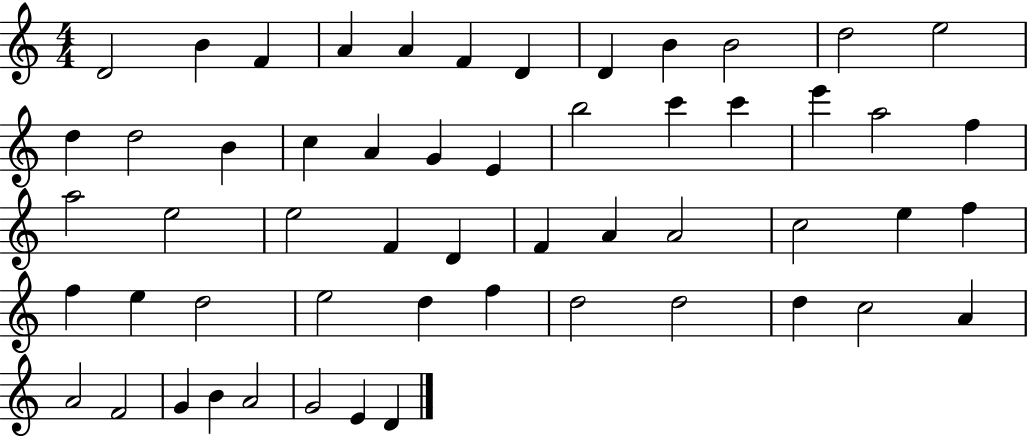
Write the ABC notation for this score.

X:1
T:
M:4/4
L:1/8
K:C
D4 B2 F2 | A2 A2 F2 D2 | D2 B2 B4 | d4 e4 |
d2 d4 B2 | c2 A2 G2 E2 | b4 c'2 c'2 | e'2 a4 f2 |
a4 e4 | e4 F2 D2 | F2 A2 A4 | c4 e2 f2 |
f2 e2 d4 | e4 d2 f2 | d4 d4 | d2 c4 A2 |
A4 F4 | G2 B2 A4 | G4 E2 D2 |]